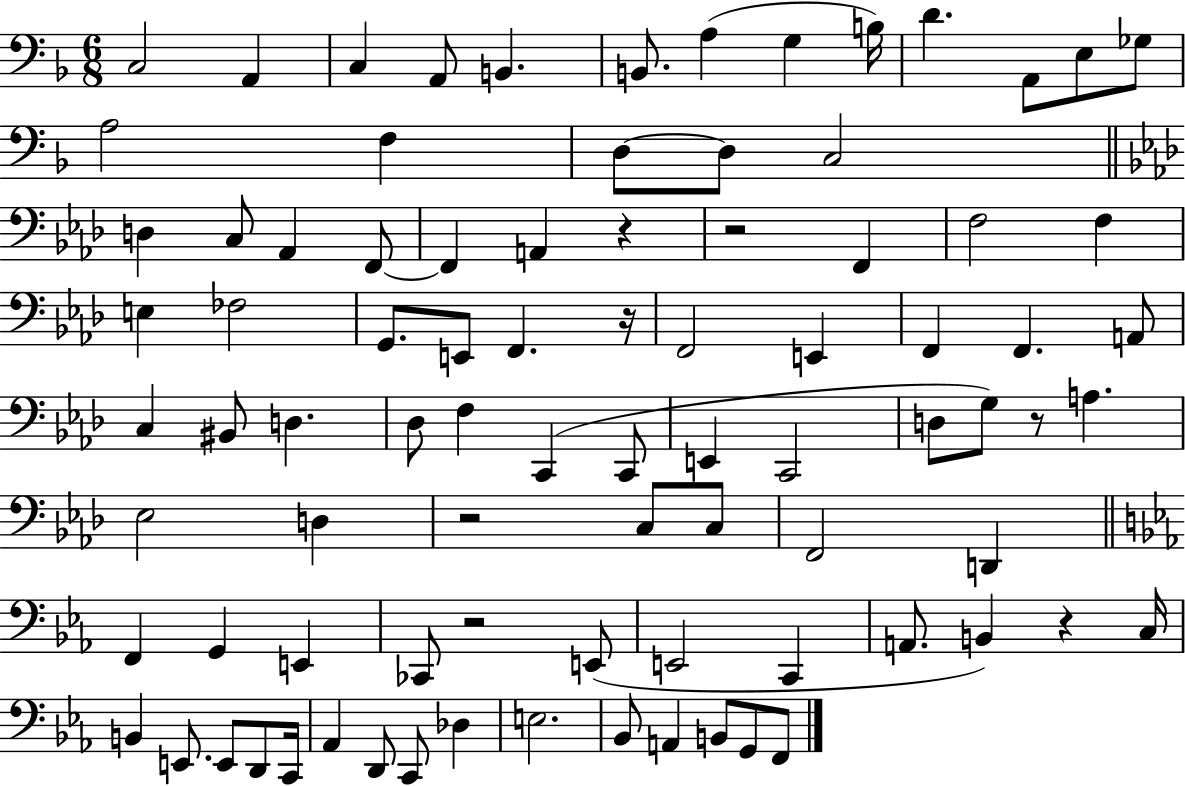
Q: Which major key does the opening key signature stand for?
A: F major